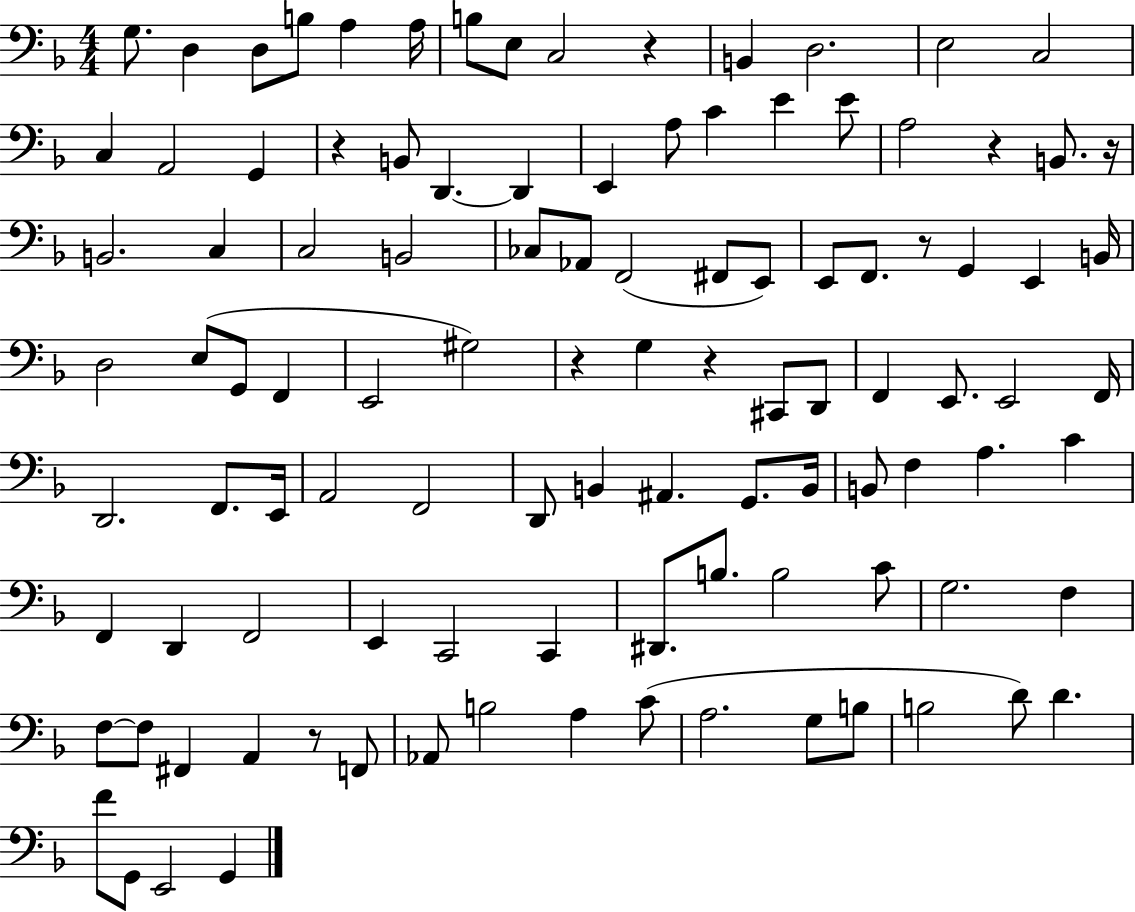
{
  \clef bass
  \numericTimeSignature
  \time 4/4
  \key f \major
  g8. d4 d8 b8 a4 a16 | b8 e8 c2 r4 | b,4 d2. | e2 c2 | \break c4 a,2 g,4 | r4 b,8 d,4.~ d,4 | e,4 a8 c'4 e'4 e'8 | a2 r4 b,8. r16 | \break b,2. c4 | c2 b,2 | ces8 aes,8 f,2( fis,8 e,8) | e,8 f,8. r8 g,4 e,4 b,16 | \break d2 e8( g,8 f,4 | e,2 gis2) | r4 g4 r4 cis,8 d,8 | f,4 e,8. e,2 f,16 | \break d,2. f,8. e,16 | a,2 f,2 | d,8 b,4 ais,4. g,8. b,16 | b,8 f4 a4. c'4 | \break f,4 d,4 f,2 | e,4 c,2 c,4 | dis,8. b8. b2 c'8 | g2. f4 | \break f8~ f8 fis,4 a,4 r8 f,8 | aes,8 b2 a4 c'8( | a2. g8 b8 | b2 d'8) d'4. | \break f'8 g,8 e,2 g,4 | \bar "|."
}